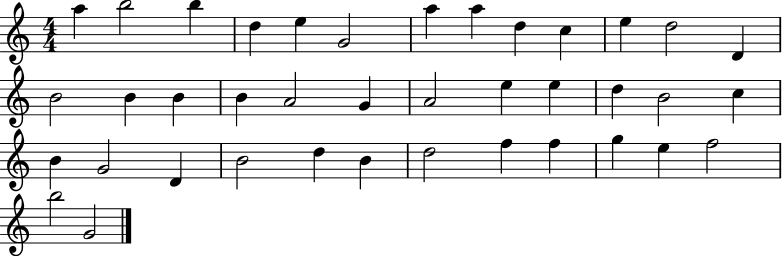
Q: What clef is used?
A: treble